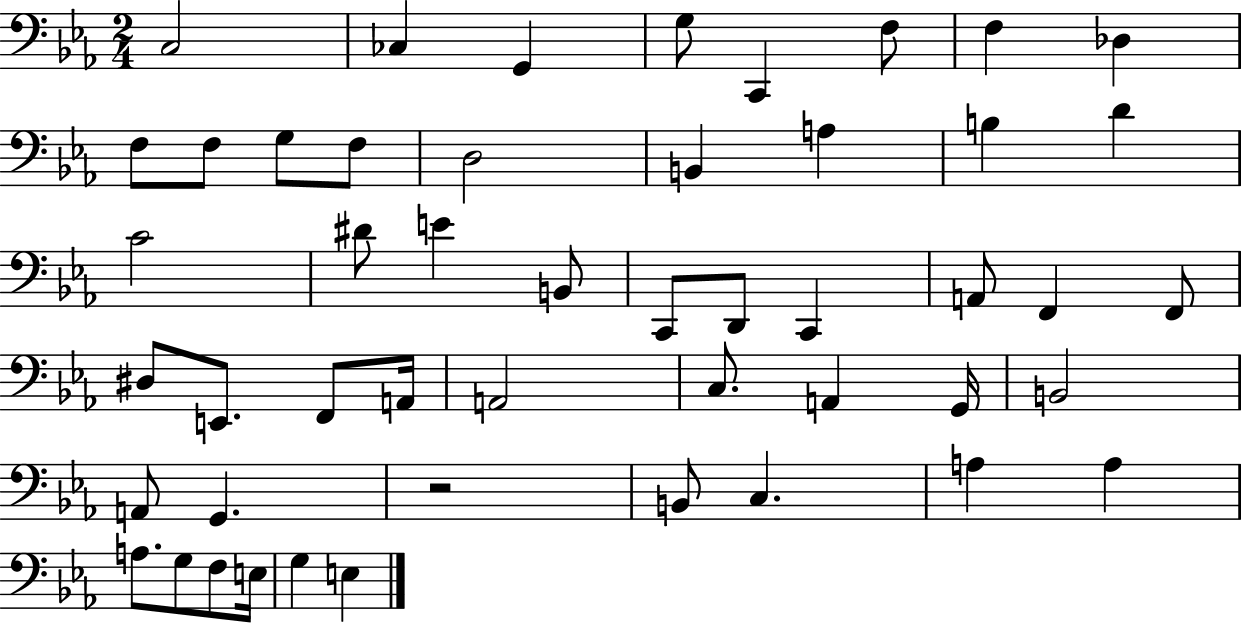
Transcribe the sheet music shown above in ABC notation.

X:1
T:
M:2/4
L:1/8
K:Eb clef=bass
C,4 | _C,2 G,,2 | G, C,,2 F, | F,2 _D,2 |
F, F, G, F, | D,4 | =B,,2 =A,2 | =B,2 D2 |
C4 | ^D =E2 =B,, | C,, D,, C,,2 | =A,, F,,2 F,, |
^D, =E,,3/2 F,, =A,,/2 | =A,,4 | C,3/2 =A,,2 G,,/2 | =B,,4 |
=A,, G,,3 | z4 | =B,, C,3 | =A,2 =A,2 |
=A,3/2 G, F, =E,/2 | G,2 =E,2 |]